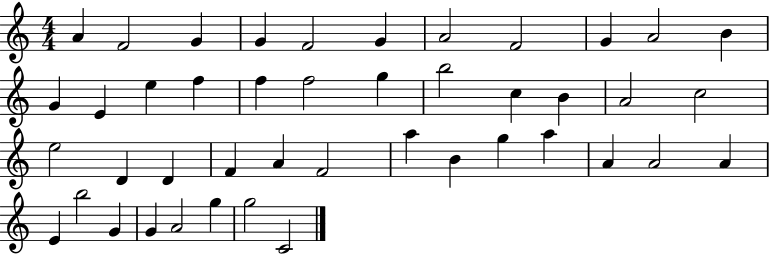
A4/q F4/h G4/q G4/q F4/h G4/q A4/h F4/h G4/q A4/h B4/q G4/q E4/q E5/q F5/q F5/q F5/h G5/q B5/h C5/q B4/q A4/h C5/h E5/h D4/q D4/q F4/q A4/q F4/h A5/q B4/q G5/q A5/q A4/q A4/h A4/q E4/q B5/h G4/q G4/q A4/h G5/q G5/h C4/h